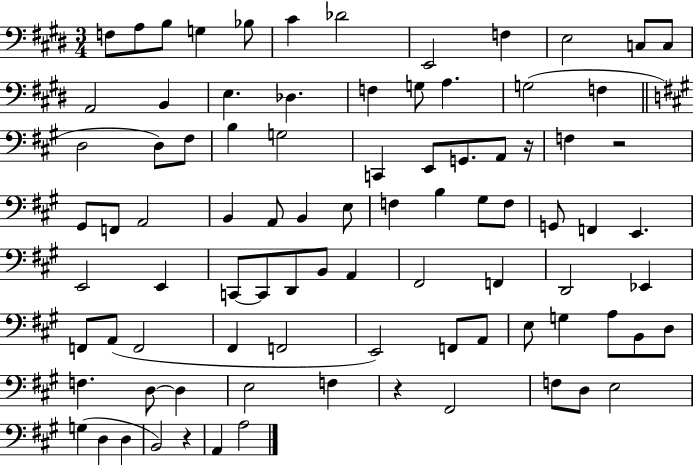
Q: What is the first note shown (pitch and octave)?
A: F3